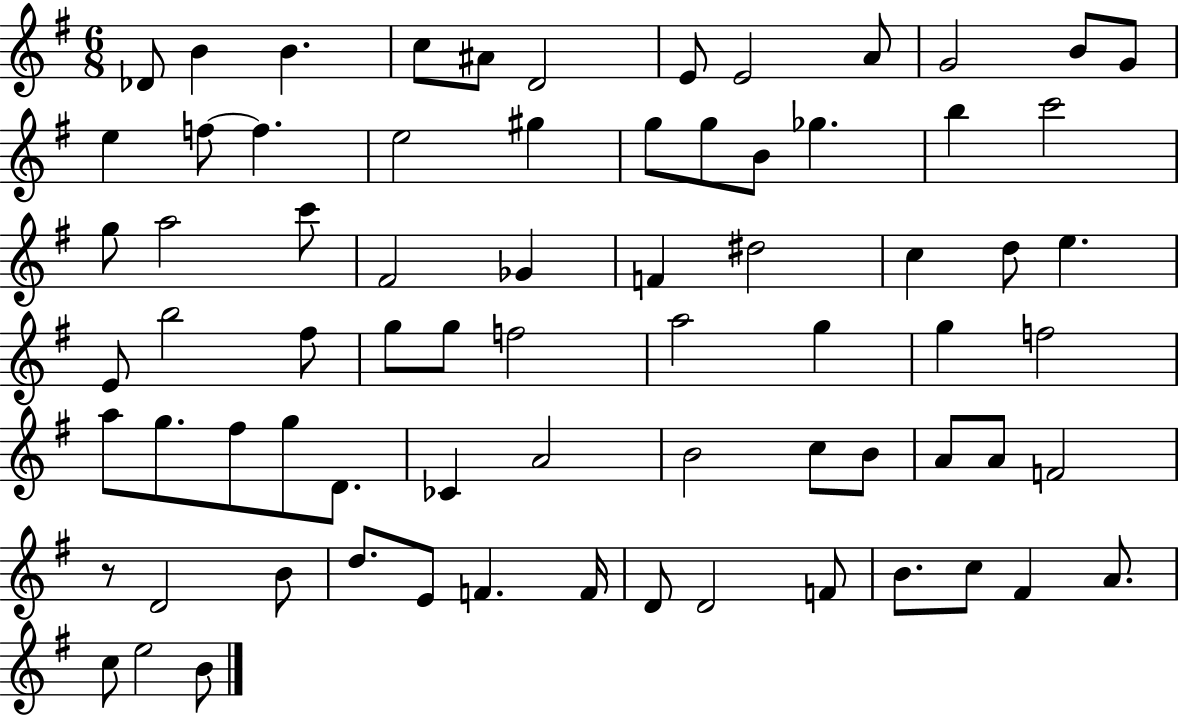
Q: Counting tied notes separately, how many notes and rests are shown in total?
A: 73